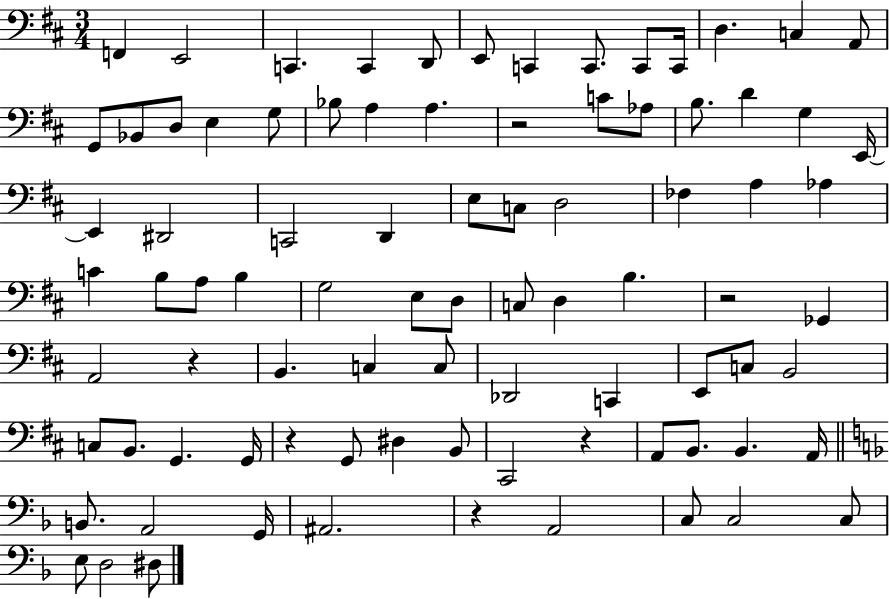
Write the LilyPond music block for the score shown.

{
  \clef bass
  \numericTimeSignature
  \time 3/4
  \key d \major
  f,4 e,2 | c,4. c,4 d,8 | e,8 c,4 c,8. c,8 c,16 | d4. c4 a,8 | \break g,8 bes,8 d8 e4 g8 | bes8 a4 a4. | r2 c'8 aes8 | b8. d'4 g4 e,16~ | \break e,4 dis,2 | c,2 d,4 | e8 c8 d2 | fes4 a4 aes4 | \break c'4 b8 a8 b4 | g2 e8 d8 | c8 d4 b4. | r2 ges,4 | \break a,2 r4 | b,4. c4 c8 | des,2 c,4 | e,8 c8 b,2 | \break c8 b,8. g,4. g,16 | r4 g,8 dis4 b,8 | cis,2 r4 | a,8 b,8. b,4. a,16 | \break \bar "||" \break \key f \major b,8. a,2 g,16 | ais,2. | r4 a,2 | c8 c2 c8 | \break e8 d2 dis8 | \bar "|."
}